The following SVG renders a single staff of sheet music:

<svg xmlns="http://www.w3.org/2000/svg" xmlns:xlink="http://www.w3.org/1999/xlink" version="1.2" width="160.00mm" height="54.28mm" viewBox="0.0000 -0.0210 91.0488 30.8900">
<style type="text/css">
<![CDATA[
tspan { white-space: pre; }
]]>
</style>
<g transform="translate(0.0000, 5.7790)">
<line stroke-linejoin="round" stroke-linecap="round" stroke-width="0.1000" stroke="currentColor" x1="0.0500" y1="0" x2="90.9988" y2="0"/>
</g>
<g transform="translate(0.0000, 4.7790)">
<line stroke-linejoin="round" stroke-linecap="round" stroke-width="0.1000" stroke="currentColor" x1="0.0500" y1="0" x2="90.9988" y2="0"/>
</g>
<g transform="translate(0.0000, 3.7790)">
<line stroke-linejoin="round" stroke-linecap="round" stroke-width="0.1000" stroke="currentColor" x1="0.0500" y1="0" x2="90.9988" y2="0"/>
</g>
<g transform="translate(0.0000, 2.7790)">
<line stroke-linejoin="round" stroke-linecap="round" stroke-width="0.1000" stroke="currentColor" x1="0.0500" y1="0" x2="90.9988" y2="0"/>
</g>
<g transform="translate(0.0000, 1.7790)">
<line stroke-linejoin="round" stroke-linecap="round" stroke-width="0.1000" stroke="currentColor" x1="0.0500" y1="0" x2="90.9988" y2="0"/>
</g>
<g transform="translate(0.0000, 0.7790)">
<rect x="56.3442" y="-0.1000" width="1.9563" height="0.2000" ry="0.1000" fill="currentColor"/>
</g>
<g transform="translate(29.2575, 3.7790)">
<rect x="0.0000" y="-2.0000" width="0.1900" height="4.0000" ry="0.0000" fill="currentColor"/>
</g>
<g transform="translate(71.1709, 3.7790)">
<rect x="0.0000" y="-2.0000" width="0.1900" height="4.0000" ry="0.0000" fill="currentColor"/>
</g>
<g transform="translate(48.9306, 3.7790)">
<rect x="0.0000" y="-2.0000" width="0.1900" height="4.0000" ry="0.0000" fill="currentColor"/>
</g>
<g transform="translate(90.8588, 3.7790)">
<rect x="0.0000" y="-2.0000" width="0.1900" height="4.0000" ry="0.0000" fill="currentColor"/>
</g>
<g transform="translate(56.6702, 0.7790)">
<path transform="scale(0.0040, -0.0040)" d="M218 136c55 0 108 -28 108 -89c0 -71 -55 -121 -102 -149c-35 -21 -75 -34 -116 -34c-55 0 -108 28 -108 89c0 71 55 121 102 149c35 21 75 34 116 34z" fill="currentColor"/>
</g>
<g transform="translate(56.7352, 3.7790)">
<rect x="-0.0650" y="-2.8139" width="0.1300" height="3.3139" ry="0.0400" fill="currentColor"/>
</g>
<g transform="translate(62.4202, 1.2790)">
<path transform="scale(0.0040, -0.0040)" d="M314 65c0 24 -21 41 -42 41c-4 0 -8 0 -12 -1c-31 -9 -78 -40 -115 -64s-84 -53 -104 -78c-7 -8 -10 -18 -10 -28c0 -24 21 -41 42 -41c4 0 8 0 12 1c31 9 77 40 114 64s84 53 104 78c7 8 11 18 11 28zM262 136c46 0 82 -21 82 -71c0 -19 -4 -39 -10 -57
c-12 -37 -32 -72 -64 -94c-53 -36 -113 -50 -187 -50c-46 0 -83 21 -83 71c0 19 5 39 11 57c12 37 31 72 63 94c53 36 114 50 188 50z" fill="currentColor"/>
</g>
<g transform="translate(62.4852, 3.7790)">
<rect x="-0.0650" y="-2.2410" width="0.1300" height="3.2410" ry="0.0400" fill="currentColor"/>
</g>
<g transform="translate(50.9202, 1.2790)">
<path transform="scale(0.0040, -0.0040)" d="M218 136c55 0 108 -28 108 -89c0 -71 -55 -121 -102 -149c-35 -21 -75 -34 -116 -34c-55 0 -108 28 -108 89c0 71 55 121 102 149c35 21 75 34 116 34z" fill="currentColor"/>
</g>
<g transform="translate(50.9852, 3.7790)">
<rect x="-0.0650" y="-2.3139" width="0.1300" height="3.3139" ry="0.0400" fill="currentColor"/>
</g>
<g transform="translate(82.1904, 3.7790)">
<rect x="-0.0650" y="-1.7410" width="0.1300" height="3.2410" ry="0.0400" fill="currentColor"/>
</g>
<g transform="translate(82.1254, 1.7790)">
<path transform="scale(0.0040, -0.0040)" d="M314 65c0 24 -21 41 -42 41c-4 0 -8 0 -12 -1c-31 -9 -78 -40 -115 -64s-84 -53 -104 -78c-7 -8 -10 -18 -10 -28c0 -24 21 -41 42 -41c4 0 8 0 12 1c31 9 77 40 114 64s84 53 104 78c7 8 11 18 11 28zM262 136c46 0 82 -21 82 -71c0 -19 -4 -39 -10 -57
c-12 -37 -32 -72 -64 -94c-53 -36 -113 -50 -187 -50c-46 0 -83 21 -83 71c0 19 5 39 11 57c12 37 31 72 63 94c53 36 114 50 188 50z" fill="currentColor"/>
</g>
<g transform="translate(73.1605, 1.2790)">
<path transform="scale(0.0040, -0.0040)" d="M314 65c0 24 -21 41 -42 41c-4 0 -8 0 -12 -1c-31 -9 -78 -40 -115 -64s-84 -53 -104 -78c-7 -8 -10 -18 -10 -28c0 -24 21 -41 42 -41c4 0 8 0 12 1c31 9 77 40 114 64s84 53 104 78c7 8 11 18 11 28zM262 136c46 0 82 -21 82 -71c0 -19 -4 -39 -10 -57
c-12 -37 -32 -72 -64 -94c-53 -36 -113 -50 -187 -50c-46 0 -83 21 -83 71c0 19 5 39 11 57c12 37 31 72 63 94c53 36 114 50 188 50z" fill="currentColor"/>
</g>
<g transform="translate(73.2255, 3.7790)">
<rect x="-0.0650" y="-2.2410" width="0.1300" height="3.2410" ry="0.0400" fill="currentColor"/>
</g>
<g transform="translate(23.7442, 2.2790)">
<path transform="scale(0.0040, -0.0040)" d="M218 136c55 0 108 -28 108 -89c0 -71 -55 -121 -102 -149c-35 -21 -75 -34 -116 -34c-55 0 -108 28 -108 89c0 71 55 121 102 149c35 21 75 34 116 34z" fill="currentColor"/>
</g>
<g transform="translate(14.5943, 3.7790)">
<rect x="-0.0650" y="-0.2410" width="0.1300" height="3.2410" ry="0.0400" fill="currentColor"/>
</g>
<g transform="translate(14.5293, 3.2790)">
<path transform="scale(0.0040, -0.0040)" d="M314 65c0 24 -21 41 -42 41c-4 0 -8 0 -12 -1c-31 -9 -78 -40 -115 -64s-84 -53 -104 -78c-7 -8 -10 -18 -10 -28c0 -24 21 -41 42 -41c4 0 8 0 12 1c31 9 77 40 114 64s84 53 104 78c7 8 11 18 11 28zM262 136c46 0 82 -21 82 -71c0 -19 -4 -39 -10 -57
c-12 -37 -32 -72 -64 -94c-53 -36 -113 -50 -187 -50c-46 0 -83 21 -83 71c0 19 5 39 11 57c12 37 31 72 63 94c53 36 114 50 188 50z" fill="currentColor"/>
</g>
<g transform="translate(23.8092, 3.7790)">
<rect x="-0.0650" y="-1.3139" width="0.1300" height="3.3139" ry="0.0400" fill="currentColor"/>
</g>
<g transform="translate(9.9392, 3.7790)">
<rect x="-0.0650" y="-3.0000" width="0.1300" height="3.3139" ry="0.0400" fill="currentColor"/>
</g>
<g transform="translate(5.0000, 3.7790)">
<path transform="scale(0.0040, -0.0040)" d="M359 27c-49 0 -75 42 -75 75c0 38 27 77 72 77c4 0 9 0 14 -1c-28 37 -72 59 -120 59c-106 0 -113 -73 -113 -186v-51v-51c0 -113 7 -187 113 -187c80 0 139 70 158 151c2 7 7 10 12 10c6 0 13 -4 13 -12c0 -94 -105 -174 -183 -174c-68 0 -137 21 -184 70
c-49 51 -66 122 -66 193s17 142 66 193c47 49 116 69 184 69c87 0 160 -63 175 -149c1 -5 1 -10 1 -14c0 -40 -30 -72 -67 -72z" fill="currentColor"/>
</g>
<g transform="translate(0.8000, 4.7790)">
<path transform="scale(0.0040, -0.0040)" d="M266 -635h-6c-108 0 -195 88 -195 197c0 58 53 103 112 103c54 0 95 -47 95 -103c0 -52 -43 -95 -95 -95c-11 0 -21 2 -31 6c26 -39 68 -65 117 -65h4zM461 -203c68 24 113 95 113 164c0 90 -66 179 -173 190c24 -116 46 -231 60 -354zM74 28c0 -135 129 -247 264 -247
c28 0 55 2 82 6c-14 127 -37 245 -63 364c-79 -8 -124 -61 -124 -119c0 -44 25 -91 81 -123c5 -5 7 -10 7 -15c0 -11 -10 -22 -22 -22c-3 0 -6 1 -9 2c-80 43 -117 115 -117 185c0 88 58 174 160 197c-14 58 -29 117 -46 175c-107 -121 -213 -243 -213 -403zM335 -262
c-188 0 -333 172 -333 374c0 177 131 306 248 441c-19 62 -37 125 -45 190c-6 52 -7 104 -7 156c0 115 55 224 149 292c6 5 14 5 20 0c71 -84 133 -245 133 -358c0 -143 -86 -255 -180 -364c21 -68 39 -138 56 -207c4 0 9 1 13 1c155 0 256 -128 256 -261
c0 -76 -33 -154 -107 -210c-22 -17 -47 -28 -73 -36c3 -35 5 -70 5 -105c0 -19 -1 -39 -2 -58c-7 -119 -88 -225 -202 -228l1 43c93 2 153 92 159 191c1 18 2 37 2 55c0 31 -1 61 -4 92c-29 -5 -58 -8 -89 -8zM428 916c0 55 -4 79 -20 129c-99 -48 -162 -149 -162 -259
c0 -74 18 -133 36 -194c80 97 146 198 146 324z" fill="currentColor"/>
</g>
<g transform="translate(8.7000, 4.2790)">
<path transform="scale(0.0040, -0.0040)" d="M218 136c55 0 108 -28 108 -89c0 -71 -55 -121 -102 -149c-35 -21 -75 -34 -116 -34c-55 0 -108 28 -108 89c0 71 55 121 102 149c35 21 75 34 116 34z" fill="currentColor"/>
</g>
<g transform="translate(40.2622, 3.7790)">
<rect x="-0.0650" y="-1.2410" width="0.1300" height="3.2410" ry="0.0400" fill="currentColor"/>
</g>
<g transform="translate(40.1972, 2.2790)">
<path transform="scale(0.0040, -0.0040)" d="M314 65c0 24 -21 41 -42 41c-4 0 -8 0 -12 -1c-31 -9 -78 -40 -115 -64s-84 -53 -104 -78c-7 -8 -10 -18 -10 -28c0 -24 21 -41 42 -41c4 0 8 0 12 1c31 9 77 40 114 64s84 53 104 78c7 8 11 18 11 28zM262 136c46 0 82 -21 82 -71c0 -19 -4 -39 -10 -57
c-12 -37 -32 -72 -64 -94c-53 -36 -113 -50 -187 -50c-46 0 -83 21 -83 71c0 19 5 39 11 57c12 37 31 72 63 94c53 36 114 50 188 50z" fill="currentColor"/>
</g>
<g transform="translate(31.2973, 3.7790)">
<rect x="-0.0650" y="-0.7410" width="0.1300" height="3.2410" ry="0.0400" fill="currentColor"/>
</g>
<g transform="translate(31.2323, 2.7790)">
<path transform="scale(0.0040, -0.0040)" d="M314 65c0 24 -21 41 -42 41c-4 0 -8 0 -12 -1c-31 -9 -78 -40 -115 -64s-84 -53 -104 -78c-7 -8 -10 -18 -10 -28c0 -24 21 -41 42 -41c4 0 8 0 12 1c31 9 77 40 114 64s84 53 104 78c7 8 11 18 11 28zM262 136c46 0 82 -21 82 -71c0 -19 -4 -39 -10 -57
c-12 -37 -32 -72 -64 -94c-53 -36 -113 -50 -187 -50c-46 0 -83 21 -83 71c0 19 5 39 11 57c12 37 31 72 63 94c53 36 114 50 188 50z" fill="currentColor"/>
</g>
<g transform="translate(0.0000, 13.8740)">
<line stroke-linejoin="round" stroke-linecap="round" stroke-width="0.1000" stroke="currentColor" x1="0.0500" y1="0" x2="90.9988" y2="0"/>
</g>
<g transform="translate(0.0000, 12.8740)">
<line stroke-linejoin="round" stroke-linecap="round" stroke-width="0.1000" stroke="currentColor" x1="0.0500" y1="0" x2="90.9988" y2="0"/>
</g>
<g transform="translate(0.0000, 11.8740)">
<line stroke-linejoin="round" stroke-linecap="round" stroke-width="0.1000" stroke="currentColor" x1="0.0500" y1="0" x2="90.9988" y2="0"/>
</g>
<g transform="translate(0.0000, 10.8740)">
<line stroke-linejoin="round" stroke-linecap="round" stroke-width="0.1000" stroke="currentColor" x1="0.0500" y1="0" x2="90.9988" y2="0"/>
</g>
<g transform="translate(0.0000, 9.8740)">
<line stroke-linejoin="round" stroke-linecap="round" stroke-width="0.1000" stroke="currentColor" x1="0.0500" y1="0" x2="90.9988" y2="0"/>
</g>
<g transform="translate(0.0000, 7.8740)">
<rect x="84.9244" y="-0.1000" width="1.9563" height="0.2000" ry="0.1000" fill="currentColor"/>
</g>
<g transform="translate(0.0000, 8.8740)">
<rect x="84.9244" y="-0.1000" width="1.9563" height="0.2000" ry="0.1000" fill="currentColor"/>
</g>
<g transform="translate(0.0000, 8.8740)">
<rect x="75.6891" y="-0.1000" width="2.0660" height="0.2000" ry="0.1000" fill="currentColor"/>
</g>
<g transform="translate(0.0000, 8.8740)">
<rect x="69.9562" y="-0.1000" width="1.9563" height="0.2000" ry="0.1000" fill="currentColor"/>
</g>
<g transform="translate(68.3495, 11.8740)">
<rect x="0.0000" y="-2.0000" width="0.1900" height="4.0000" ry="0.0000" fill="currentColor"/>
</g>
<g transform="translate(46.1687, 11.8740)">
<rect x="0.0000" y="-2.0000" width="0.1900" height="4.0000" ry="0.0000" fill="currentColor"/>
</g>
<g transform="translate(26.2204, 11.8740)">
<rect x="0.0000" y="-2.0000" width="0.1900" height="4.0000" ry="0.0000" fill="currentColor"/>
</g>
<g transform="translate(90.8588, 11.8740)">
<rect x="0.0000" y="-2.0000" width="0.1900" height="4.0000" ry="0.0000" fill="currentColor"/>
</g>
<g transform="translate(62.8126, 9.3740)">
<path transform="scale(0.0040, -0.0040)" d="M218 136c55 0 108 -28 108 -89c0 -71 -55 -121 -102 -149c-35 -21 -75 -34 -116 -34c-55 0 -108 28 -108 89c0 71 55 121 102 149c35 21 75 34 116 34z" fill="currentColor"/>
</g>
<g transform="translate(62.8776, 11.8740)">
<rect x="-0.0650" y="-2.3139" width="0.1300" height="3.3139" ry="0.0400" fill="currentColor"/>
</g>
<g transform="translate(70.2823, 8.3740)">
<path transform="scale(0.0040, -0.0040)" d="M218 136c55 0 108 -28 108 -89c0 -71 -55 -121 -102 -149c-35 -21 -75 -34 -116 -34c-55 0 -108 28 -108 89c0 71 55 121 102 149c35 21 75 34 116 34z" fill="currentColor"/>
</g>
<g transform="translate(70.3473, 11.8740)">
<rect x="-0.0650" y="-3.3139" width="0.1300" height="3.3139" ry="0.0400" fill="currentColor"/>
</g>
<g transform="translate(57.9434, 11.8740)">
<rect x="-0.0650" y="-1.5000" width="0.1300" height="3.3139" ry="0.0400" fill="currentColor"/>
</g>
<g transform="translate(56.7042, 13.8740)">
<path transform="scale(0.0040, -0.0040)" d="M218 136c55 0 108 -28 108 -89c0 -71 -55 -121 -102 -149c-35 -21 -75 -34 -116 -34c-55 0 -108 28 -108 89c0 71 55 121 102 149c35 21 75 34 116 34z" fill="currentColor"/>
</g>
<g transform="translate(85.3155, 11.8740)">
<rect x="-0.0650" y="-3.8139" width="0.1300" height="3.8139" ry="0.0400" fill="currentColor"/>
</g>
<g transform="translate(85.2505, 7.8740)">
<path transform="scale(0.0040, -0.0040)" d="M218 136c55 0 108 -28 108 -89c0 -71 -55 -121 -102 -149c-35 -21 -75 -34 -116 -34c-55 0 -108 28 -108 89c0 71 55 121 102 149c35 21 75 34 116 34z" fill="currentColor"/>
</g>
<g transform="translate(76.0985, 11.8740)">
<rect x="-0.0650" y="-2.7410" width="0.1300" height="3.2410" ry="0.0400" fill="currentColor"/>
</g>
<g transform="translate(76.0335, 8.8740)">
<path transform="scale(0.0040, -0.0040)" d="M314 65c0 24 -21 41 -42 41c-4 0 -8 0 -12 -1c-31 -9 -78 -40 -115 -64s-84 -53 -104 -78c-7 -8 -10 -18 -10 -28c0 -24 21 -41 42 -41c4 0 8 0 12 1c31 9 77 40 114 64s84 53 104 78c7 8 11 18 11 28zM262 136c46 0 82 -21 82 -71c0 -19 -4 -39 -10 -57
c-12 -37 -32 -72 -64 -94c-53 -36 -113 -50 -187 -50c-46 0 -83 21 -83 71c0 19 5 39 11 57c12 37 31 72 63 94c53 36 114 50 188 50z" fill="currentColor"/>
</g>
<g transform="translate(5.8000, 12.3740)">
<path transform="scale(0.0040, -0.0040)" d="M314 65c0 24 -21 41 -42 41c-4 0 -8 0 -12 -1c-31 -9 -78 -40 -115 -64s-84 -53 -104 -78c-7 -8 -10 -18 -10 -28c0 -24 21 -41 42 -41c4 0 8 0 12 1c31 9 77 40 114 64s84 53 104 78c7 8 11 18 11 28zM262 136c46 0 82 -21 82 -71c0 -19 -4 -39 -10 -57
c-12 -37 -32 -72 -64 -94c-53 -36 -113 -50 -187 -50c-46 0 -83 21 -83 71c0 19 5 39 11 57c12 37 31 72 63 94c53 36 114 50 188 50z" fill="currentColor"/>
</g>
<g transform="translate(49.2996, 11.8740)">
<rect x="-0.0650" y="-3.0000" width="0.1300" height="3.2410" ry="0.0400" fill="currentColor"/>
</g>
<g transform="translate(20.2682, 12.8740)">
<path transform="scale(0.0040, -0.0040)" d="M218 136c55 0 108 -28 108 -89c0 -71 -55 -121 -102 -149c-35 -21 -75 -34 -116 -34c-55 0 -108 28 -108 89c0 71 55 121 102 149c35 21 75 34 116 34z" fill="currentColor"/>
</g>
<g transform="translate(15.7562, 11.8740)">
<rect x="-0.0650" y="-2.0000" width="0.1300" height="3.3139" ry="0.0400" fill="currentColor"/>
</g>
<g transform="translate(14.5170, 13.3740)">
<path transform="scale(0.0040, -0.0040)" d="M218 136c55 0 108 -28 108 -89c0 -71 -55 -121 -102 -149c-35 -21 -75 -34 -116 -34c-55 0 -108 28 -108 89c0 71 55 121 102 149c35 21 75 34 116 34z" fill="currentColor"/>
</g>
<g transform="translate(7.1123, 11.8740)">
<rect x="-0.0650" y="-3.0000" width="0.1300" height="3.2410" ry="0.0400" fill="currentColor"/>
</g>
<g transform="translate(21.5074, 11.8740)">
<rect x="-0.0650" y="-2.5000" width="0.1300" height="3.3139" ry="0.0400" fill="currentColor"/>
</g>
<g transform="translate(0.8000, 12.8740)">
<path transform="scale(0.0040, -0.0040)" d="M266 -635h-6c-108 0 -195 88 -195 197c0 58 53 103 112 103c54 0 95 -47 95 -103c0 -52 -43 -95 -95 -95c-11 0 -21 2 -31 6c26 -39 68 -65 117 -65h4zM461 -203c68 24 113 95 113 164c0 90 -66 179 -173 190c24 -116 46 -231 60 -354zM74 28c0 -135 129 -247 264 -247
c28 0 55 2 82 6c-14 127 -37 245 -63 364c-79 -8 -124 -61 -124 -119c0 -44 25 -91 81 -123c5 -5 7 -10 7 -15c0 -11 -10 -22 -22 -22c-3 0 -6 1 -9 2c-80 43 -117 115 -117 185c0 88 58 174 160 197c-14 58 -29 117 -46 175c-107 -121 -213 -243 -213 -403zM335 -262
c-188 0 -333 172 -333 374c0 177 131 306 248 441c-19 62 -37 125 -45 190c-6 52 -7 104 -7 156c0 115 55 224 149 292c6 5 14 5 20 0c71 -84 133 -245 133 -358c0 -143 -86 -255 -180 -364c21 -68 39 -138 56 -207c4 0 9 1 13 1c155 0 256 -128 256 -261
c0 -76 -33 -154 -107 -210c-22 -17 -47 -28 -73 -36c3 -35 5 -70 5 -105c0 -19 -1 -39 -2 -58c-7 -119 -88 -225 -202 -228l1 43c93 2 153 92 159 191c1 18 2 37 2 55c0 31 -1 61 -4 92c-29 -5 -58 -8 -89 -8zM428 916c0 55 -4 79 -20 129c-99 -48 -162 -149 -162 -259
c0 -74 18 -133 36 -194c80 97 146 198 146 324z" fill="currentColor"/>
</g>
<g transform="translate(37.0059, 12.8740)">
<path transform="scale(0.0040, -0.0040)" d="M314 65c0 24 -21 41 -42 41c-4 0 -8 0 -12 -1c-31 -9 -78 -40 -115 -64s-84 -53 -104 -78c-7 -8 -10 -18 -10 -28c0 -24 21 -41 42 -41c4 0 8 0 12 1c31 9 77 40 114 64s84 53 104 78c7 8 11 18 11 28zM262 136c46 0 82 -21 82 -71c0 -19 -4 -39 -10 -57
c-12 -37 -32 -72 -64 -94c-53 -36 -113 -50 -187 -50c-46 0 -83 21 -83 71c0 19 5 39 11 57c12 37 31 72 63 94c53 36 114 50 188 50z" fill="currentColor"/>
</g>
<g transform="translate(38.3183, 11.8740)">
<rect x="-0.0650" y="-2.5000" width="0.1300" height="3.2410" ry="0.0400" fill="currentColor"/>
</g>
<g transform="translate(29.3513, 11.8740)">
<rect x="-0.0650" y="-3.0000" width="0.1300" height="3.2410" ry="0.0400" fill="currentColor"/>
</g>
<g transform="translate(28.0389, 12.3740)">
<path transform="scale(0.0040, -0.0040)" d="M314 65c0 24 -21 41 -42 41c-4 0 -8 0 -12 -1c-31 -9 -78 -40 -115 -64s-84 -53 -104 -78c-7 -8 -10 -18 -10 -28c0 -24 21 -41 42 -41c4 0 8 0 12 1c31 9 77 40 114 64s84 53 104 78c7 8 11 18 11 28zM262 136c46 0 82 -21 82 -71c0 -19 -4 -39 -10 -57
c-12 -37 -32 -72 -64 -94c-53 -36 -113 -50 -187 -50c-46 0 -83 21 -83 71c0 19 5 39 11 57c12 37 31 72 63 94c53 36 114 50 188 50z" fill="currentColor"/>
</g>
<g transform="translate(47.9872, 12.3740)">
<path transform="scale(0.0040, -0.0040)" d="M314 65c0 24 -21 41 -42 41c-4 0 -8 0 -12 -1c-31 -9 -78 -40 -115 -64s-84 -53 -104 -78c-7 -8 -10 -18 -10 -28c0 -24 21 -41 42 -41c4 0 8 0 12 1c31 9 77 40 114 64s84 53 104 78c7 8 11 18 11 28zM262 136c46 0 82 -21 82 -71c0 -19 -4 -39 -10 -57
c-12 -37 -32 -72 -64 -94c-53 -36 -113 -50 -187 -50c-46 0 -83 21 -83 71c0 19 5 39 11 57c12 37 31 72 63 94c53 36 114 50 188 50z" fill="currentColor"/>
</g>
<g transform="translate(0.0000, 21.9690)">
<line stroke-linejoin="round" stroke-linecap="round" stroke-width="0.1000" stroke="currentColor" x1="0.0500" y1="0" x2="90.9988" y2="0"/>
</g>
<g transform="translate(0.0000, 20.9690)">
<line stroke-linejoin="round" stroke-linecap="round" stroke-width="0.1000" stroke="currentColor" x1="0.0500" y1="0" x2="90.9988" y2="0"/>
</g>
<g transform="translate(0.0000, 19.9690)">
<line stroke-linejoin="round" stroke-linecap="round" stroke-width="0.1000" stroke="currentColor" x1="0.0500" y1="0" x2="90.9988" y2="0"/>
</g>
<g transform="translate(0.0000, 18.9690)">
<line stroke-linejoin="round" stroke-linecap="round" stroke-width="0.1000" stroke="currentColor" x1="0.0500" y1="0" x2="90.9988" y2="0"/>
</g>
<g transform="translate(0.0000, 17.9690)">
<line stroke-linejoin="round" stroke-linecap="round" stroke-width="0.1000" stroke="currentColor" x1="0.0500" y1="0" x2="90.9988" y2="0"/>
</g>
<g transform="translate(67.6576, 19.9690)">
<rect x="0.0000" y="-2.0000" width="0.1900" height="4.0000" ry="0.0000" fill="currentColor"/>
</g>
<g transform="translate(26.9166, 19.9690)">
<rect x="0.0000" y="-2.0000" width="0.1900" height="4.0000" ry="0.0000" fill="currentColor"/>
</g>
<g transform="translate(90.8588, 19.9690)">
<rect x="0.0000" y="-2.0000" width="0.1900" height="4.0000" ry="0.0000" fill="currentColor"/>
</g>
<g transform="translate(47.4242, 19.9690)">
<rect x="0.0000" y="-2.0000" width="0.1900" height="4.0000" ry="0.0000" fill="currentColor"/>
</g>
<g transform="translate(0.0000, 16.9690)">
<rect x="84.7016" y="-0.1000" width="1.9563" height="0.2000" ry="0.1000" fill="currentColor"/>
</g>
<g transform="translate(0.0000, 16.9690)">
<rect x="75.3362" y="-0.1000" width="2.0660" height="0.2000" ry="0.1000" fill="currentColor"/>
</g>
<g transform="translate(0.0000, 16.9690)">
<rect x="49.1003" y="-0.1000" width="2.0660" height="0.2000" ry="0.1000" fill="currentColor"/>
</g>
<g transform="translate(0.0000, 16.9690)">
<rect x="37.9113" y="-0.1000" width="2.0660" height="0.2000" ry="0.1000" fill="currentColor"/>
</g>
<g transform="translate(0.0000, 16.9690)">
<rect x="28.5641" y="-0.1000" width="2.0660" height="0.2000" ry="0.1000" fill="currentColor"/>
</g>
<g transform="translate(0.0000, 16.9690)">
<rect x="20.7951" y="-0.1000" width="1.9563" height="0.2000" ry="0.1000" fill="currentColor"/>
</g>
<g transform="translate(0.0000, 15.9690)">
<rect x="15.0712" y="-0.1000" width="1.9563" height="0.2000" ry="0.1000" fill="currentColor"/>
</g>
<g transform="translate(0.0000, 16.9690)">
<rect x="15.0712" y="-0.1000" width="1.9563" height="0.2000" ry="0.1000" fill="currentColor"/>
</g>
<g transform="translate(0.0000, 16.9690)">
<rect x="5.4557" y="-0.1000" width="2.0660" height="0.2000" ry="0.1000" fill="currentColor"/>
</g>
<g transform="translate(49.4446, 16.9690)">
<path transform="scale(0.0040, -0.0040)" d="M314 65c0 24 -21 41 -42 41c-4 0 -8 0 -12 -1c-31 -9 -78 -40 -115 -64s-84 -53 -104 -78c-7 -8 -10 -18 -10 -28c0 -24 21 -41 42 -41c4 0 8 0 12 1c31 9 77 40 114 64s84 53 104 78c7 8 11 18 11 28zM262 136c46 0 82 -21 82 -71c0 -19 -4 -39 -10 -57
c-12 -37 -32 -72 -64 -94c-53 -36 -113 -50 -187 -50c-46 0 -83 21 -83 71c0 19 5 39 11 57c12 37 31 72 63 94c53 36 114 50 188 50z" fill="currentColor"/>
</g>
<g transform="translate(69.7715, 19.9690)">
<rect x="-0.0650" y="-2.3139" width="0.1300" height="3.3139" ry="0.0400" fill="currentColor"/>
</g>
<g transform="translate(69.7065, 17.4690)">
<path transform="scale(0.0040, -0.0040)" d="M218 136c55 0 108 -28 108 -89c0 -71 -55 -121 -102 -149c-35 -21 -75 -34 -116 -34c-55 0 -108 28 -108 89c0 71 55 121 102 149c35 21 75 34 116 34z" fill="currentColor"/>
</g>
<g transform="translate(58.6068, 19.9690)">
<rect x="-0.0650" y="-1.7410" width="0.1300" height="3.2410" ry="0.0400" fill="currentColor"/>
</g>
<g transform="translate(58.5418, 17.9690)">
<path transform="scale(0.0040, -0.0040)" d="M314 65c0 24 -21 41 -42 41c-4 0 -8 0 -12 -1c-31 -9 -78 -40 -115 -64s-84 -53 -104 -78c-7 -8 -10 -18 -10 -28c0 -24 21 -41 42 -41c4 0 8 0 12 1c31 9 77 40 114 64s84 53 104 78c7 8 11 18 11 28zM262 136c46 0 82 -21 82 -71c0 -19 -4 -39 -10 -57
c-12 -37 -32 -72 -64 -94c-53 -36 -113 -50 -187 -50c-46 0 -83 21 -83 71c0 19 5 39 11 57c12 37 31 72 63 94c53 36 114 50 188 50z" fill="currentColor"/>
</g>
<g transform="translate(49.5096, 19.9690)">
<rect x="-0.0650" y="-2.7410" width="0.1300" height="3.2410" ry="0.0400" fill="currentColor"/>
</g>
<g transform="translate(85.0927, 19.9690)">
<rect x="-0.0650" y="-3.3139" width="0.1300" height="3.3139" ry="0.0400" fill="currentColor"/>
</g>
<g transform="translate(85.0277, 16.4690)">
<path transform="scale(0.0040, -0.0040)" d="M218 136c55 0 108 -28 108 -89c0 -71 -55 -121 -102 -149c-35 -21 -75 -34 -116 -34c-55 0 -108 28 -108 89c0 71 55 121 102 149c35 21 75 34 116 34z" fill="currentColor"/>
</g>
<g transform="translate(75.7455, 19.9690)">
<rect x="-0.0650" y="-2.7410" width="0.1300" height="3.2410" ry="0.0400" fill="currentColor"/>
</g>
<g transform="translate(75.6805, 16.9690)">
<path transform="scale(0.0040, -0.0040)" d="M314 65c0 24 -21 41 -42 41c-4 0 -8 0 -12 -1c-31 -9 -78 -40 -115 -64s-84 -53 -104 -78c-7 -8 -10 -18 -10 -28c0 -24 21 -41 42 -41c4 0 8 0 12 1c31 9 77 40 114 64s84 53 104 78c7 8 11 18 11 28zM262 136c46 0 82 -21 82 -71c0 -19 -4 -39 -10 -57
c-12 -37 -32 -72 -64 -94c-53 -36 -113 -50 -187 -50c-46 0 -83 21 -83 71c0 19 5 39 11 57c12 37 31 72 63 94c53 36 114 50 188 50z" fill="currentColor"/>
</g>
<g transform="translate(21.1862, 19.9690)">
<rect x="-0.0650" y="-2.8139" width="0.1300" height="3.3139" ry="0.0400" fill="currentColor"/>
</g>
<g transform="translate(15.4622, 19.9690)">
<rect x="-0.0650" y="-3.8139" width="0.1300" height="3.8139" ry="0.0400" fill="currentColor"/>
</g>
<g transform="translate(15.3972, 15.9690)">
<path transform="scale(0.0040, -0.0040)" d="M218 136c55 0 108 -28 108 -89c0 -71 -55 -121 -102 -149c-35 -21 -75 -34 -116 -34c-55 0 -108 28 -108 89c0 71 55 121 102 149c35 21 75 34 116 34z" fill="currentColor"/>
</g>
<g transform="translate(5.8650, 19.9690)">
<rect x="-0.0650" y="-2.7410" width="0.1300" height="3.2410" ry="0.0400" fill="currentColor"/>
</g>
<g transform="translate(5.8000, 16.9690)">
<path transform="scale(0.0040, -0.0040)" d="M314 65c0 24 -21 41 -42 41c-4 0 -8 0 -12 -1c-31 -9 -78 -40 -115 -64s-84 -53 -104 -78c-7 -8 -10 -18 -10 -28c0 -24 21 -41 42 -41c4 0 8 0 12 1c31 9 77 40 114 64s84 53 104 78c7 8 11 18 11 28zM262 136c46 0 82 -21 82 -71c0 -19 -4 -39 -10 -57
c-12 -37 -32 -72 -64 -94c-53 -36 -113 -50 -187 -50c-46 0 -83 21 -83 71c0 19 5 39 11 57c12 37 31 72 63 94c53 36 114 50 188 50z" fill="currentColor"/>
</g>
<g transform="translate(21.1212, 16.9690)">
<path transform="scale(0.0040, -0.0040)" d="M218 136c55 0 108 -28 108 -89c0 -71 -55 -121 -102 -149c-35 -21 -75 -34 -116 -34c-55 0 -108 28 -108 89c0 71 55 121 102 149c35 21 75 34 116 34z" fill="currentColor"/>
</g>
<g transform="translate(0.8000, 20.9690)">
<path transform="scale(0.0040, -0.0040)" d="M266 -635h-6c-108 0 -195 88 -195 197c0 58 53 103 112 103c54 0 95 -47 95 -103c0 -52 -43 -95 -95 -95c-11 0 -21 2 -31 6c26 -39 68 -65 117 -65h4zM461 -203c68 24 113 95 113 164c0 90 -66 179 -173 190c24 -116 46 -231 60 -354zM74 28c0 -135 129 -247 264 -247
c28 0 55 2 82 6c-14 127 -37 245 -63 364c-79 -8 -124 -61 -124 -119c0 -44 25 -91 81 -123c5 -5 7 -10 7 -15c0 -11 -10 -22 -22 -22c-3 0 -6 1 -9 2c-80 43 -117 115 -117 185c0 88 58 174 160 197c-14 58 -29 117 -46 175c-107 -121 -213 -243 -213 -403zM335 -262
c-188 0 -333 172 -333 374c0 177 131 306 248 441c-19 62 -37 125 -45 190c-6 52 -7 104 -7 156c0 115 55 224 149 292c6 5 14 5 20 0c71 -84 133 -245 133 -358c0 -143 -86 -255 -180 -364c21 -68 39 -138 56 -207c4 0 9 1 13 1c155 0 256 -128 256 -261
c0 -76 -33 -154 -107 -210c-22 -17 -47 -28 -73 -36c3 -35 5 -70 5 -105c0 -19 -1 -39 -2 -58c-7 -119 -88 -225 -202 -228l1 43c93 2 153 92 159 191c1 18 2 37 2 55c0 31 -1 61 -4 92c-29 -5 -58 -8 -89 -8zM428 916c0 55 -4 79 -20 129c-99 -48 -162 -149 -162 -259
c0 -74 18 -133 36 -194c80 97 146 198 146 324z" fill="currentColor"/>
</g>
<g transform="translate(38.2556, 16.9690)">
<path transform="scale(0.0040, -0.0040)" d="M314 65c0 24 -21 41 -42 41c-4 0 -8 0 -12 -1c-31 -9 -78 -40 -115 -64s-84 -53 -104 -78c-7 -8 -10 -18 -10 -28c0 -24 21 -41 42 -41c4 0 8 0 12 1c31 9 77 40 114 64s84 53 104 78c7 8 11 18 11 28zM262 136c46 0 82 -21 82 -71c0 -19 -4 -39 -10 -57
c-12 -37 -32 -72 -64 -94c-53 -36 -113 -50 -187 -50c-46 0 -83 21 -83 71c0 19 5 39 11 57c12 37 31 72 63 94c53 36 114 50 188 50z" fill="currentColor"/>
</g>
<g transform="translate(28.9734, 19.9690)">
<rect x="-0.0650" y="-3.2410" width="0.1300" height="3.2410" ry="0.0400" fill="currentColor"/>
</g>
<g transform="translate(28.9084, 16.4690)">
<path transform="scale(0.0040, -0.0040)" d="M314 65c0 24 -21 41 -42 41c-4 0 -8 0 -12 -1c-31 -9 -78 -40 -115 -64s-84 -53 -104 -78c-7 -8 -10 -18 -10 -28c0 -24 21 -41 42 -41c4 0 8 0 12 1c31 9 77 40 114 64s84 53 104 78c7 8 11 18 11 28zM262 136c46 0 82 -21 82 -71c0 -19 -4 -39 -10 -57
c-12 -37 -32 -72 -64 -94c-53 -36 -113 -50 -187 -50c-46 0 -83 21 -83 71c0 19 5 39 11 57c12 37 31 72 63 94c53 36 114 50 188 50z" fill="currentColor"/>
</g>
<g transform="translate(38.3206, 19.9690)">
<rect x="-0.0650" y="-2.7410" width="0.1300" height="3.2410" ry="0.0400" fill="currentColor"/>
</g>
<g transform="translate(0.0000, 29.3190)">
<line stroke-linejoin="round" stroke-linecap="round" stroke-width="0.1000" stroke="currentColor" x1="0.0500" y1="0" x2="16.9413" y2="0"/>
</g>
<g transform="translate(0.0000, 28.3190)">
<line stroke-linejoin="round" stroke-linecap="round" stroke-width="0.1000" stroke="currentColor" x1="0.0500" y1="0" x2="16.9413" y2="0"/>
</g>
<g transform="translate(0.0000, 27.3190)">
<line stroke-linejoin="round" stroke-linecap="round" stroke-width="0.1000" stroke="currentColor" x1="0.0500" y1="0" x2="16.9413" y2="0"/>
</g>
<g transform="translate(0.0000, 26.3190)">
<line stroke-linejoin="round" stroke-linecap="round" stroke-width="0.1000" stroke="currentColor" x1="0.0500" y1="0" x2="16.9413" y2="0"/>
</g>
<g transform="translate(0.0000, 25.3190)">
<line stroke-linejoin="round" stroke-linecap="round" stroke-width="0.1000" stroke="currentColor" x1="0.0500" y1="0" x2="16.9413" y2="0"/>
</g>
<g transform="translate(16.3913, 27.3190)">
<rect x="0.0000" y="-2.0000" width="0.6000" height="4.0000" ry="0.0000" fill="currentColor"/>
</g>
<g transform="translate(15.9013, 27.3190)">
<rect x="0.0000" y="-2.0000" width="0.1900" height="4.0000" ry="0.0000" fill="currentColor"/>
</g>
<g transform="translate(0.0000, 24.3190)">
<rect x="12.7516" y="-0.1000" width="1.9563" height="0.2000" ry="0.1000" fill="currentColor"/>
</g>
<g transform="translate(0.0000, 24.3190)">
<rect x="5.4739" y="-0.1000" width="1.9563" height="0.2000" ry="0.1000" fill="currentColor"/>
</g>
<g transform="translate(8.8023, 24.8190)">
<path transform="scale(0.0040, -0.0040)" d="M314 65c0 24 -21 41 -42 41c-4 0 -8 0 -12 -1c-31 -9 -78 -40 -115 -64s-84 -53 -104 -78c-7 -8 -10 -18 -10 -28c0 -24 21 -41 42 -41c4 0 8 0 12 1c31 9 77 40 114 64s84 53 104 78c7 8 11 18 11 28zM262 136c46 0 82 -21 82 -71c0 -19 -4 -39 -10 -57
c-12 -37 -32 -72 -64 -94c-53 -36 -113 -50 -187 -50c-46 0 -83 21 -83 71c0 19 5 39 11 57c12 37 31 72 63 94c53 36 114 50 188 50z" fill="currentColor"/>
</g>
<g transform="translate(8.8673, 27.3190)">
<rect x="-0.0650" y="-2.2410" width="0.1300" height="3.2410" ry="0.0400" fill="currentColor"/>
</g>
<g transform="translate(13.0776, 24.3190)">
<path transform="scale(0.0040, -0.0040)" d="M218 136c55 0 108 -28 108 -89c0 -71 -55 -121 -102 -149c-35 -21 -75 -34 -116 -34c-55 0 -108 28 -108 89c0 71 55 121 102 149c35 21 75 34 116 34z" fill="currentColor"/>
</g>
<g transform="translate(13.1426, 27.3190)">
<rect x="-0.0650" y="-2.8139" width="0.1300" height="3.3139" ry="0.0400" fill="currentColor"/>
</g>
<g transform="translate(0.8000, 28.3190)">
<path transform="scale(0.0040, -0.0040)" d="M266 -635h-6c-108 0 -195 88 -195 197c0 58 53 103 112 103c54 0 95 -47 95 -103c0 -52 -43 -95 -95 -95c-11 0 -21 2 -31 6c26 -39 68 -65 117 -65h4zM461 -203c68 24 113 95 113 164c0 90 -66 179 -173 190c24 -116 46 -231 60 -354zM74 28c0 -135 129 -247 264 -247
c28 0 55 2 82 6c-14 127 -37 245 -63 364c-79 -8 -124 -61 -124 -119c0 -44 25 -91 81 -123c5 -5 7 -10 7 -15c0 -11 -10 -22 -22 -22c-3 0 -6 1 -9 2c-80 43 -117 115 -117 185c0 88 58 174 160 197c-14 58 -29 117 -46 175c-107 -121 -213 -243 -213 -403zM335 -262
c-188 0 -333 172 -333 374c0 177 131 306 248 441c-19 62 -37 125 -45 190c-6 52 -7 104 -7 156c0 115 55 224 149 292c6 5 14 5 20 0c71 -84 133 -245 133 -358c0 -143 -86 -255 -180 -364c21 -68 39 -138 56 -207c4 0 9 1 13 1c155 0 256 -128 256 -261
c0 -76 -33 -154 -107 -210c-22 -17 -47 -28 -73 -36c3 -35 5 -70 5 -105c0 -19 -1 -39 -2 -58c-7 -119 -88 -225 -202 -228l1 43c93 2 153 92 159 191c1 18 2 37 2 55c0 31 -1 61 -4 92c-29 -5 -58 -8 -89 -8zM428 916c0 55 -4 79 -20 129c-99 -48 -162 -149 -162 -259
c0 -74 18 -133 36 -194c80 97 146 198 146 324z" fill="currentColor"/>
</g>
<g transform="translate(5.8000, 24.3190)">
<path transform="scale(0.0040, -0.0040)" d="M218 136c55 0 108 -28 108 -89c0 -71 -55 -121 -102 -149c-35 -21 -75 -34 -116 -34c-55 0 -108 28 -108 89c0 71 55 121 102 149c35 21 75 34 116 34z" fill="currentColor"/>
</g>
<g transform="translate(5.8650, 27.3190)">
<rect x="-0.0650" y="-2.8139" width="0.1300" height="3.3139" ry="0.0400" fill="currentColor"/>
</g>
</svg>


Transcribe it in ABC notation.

X:1
T:
M:C
L:1/8
K:C
A2 c4 e2 | d4 e4 | g2 a2 g4 | g4 f4 |
A4 F2 G2 | A4 G4 | A4 E2 g2 | b2 a4 c'2 |
a4 c'2 a2 | b4 a4 | a4 f4 | g2 a4 b2 |
a2 g4 a2 |]